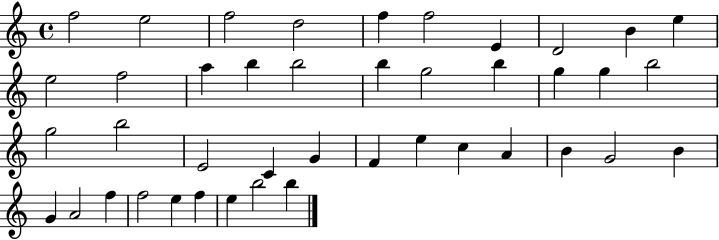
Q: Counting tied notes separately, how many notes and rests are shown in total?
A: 42